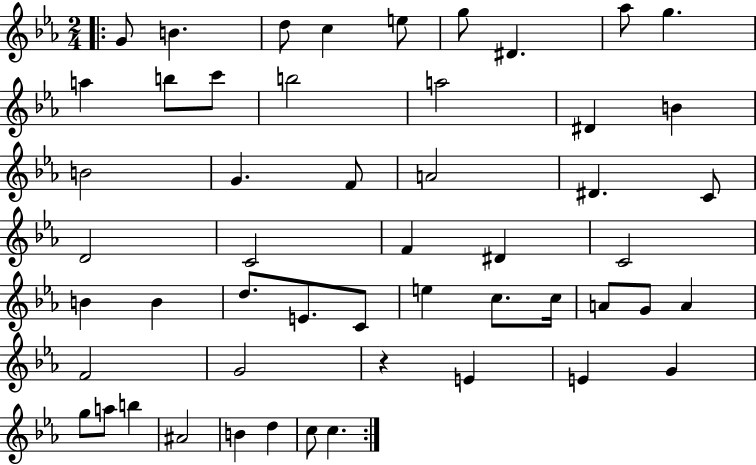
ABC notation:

X:1
T:
M:2/4
L:1/8
K:Eb
|: G =B3 | d c2 =e | g ^D3 | a g3 |
=a2 =b c' | =b4 | =a4 | ^D2 =B2 |
=B4 | G3 F | =A4 | ^D3 C |
D4 | C4 | F2 ^D2 | C4 |
=B2 =B2 | d3/2 =E3/2 C | =e2 c3/2 c/2 | =A G =A2 |
F4 | G4 | z2 =E2 | =E2 G2 |
g =a =b2 | ^A4 | =B2 d2 | c c3 :|